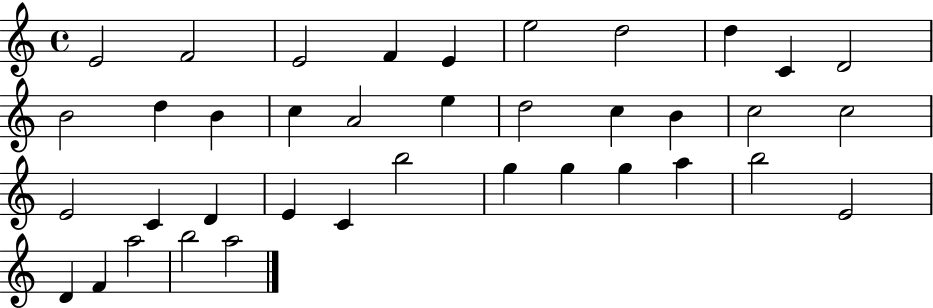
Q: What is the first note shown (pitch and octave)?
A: E4